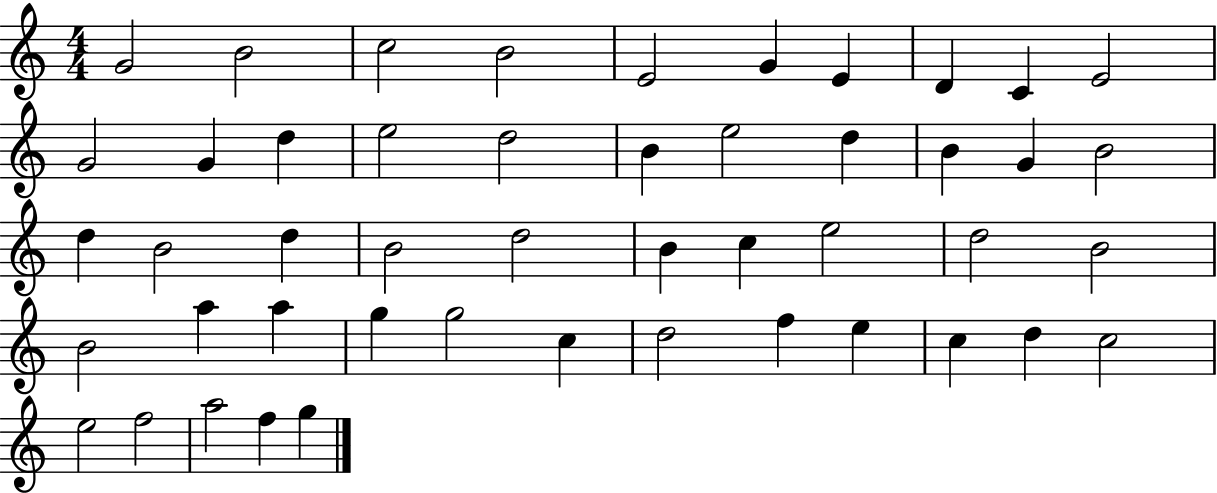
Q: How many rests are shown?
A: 0